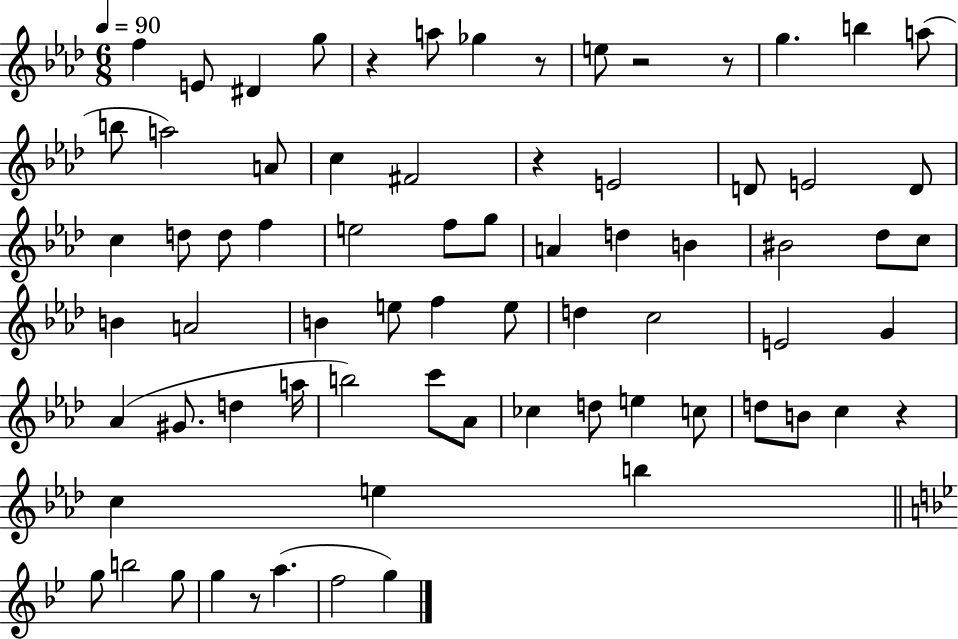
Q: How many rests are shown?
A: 7